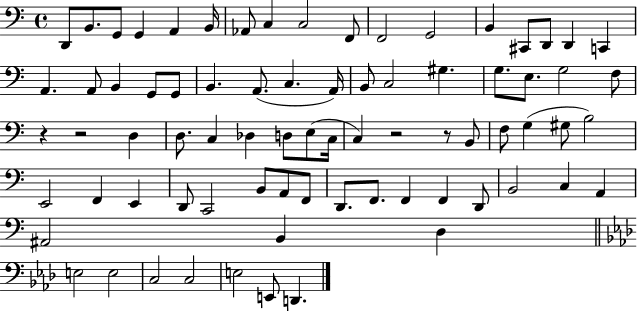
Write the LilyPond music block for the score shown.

{
  \clef bass
  \time 4/4
  \defaultTimeSignature
  \key c \major
  d,8 b,8. g,8 g,4 a,4 b,16 | aes,8 c4 c2 f,8 | f,2 g,2 | b,4 cis,8 d,8 d,4 c,4 | \break a,4. a,8 b,4 g,8 g,8 | b,4. a,8.( c4. a,16) | b,8 c2 gis4. | g8. e8. g2 f8 | \break r4 r2 d4 | d8. c4 des4 d8 e8( c16 | c4) r2 r8 b,8 | f8 g4( gis8 b2) | \break e,2 f,4 e,4 | d,8 c,2 b,8 a,8 f,8 | d,8. f,8. f,4 f,4 d,8 | b,2 c4 a,4 | \break ais,2 b,4 d4 | \bar "||" \break \key f \minor e2 e2 | c2 c2 | e2 e,8 d,4. | \bar "|."
}